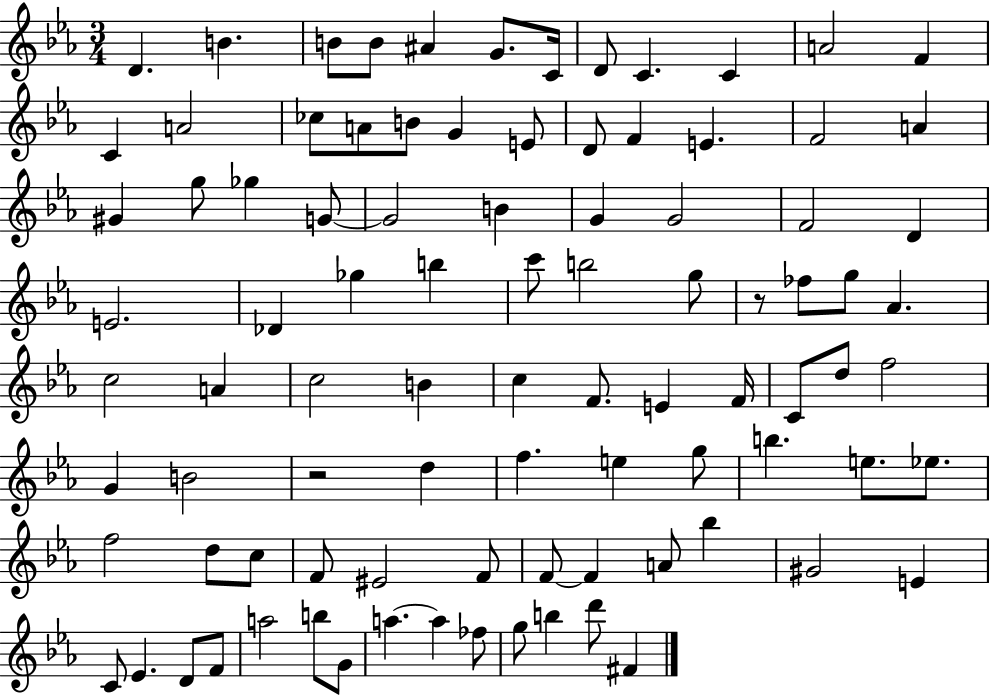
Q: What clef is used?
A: treble